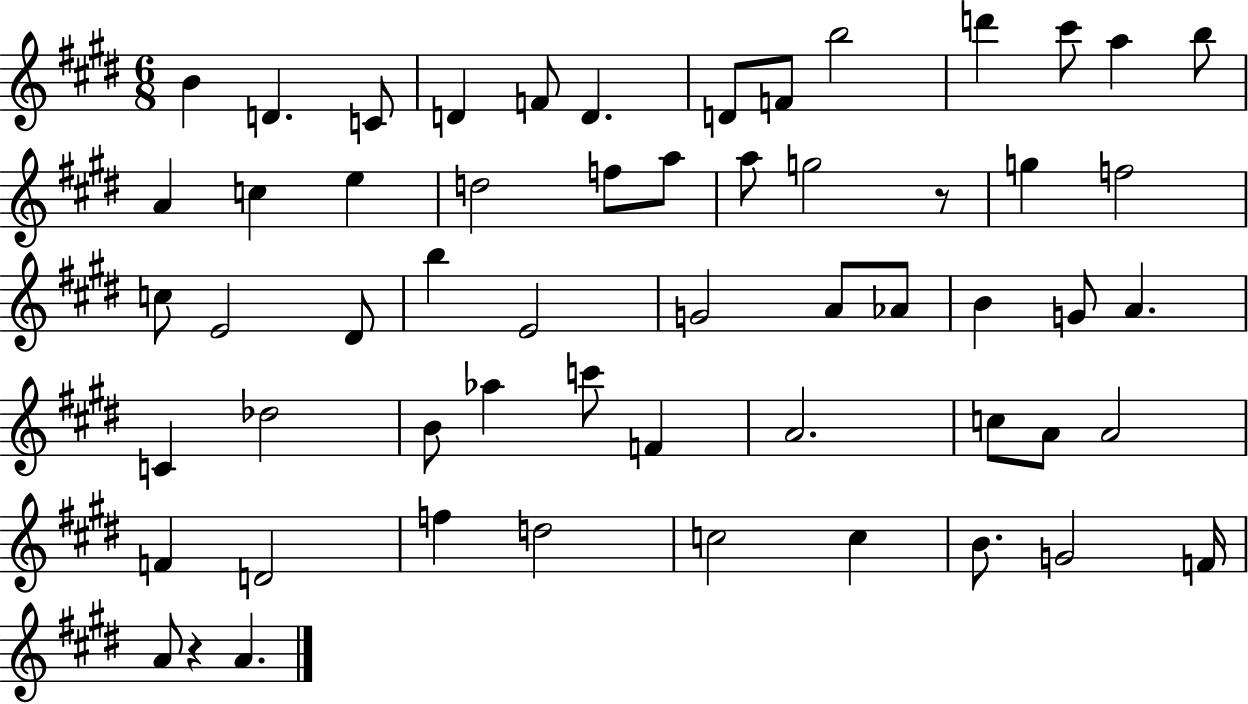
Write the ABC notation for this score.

X:1
T:
M:6/8
L:1/8
K:E
B2 =D3 =C | =D2 =F =D3 | =D =F b4 | =d'2 c' a2 b |
A2 =c2 e2 | =d4 =f a | a =g4 z | =g2 =f4 |
=c E4 D | b2 E4 | =G4 A _A | B2 =G A3 |
=C2 _d4 | B _a2 =c' =F2 | A6 | =c A A4 |
=F2 =D4 | =f2 =d4 | =c4 =c2 | B3/2 =G4 =F/2 |
A z2 A3 |]